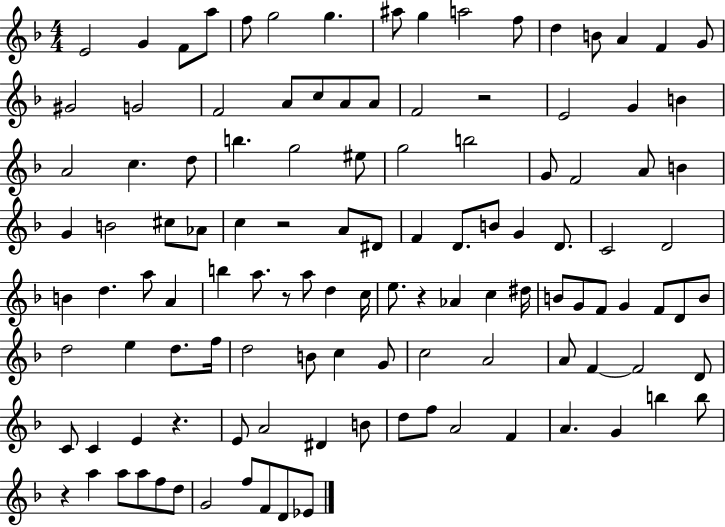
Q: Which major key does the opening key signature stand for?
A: F major